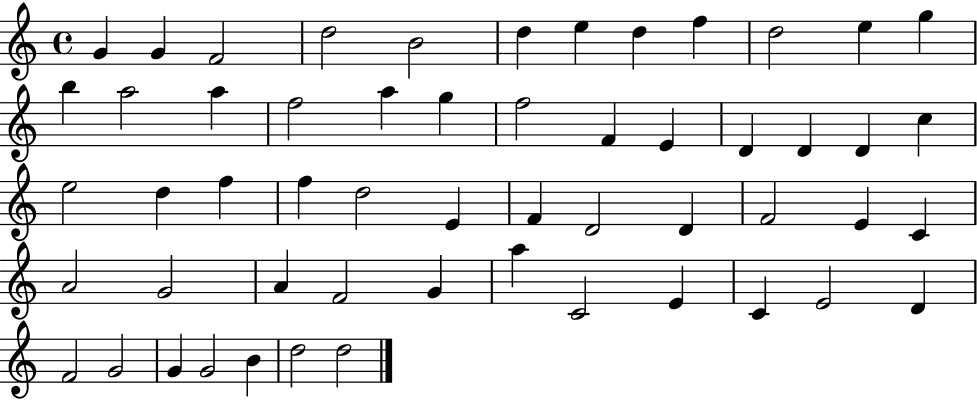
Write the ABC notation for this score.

X:1
T:
M:C
L:1/8
K:C
G2 G2 F4 | d4 B4 | d2 e2 d2 f2 | d4 e2 g2 |
b2 a4 a2 | f4 a2 g2 | f4 F2 E2 | D2 D2 D2 c2 |
e4 d2 f2 | f2 d4 E2 | F2 D4 D2 | F4 E2 C2 |
A4 G4 | A2 F4 G2 | a2 C4 E2 | C2 E4 D2 |
F4 G4 | G2 G4 B2 | d4 d4 |]